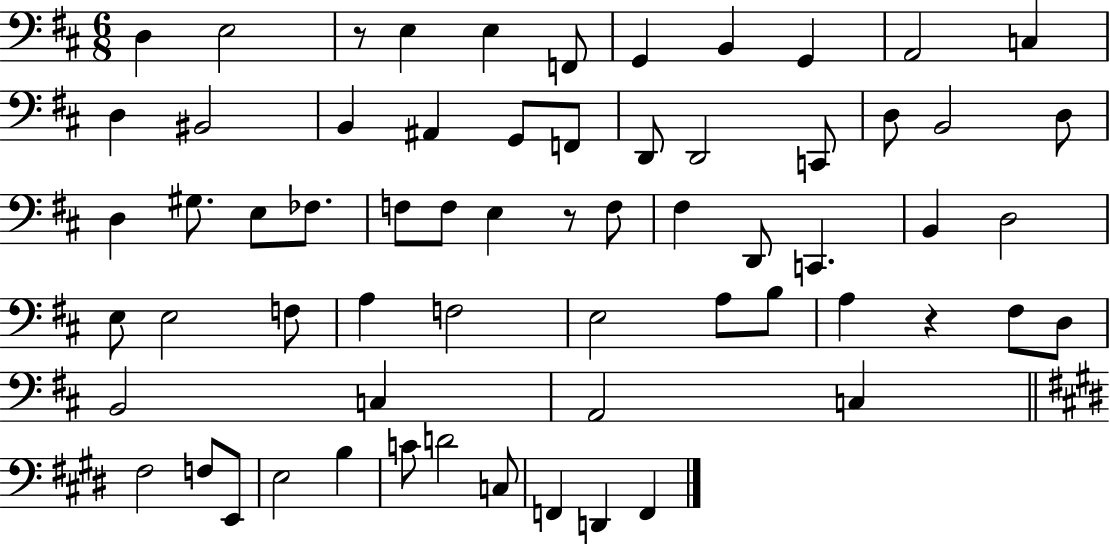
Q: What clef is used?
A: bass